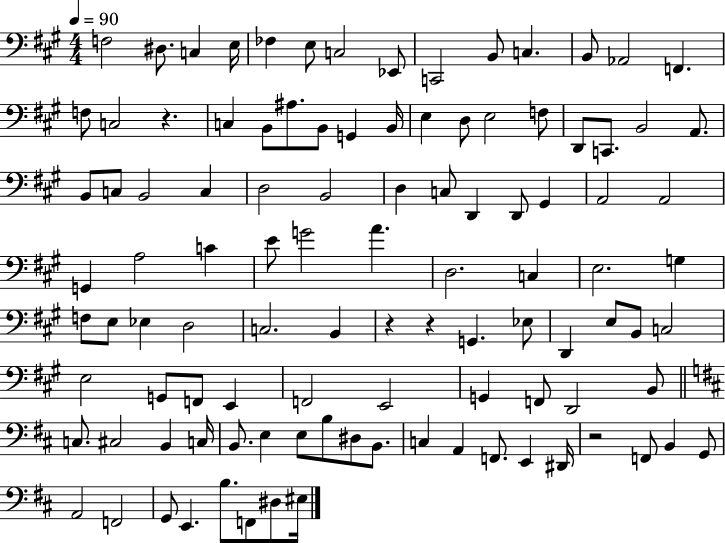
X:1
T:
M:4/4
L:1/8
Q:1/4=90
K:A clef=bass
=F,4 ^D,3/2 =C,2 E,/2 | _F,2 E, =C,4 _E,, | =C,,4 B,, =C,3 | B,, _A,,4 =F,,3 |
=F, =C,4 z3 | =C,2 B,, ^A,3/2 B,, =G,,2 B,,/2 | E,2 D, E,4 =F, | D,, =C,,3/2 B,,4 A,,3/2 |
B,, =C, B,,4 =C,2 | D,4 B,,4 | D,2 =C, D,,2 D,, G,,2 | A,,4 A,,4 |
=G,,2 A,4 =C2 | E =G4 A3 | D,6 =C,2 | E,6 =G,2 |
=F, E, _E,2 D,4 | =C,6 B,,2 | z2 z2 =G,,3 _E, | D,,2 E, B,, =C,4 |
E,4 =G,, =F,, E,,2 | =F,,4 E,,4 | =G,,2 =F,, D,,4 B,, ||
K:Bm clef=bass
=C,3/2 ^C,4 B,,2 =C,/2 | B,,3/2 E,2 E, B, ^D, B,,3/2 | =C,2 A,,2 =F,,3/2 E,,2 ^D,,/2 | z4 =F,, B,,2 G,, |
A,,4 =F,,4 | G,, E,,3 B,3/2 =F,, ^D, ^E,/2 |]